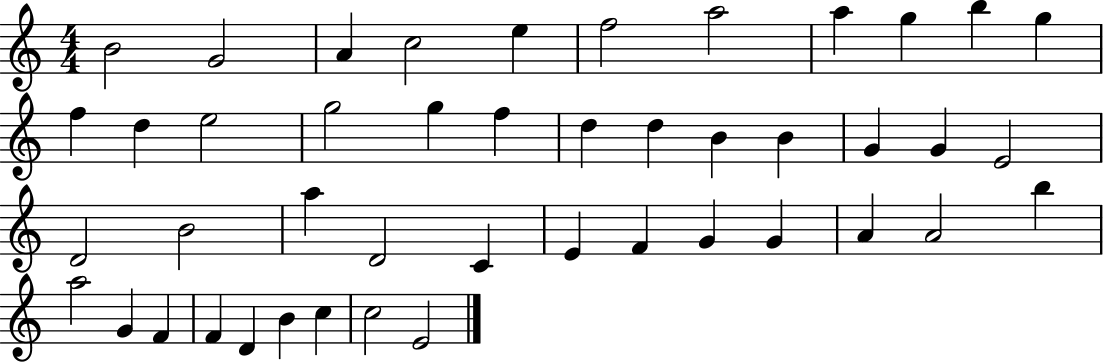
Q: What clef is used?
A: treble